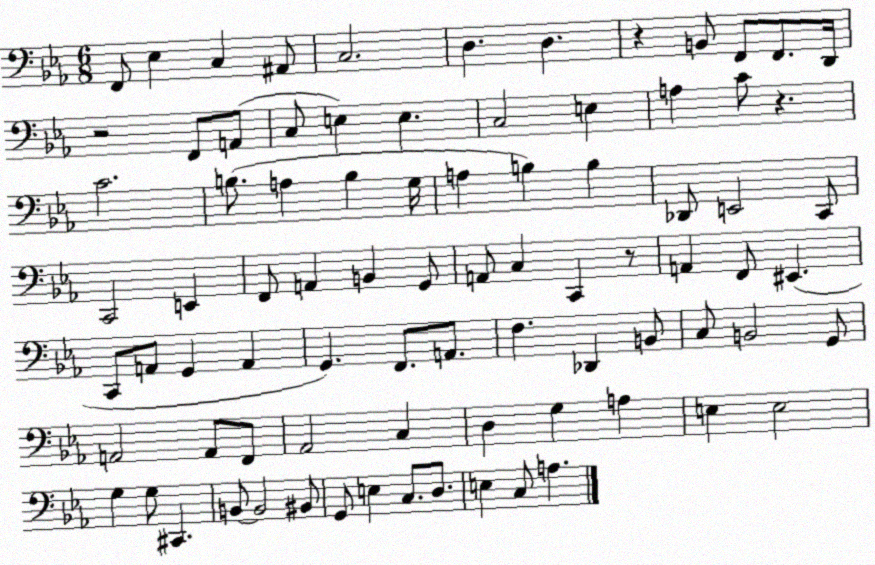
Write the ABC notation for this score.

X:1
T:
M:6/8
L:1/8
K:Eb clef=bass
F,, E,2 C,2 ^A,, | C,6 | D,3 D,3 | z2 =B,, F,, F,,3/2 D,,/2 |
z4 F,, (=A,, | C, =E,2) =E,3 | C,4 =E,2 | =A,2 C z3 |
C6 | (=B,3/2 =A,2 =B,2 G,/2 | =A,2 =B,2) =B,2 | _D,, =E,,4 C,, |
C,,4 =E,,2 | F,, =A,,2 =B,,2 G,, | =A,, C,2 C,,2 z | =A,,2 F,, (^E,,3 |
C,, =A,, G,,2 =A,,2 | G,,3) F,,3/2 =A,,3/2 | F,3 _D,,2 =B,, | C, =B,,4 G,, |
=A,,4 =A,, F,, | A,,4 C,2 | D,2 G,2 =A,2 | =E,2 =E,4 |
G,2 G, ^C,,3 | =B,,- =B,,4 ^B,, | G,, =E,2 C,3/2 D,3/2 | =E,2 C, =A,3 |]